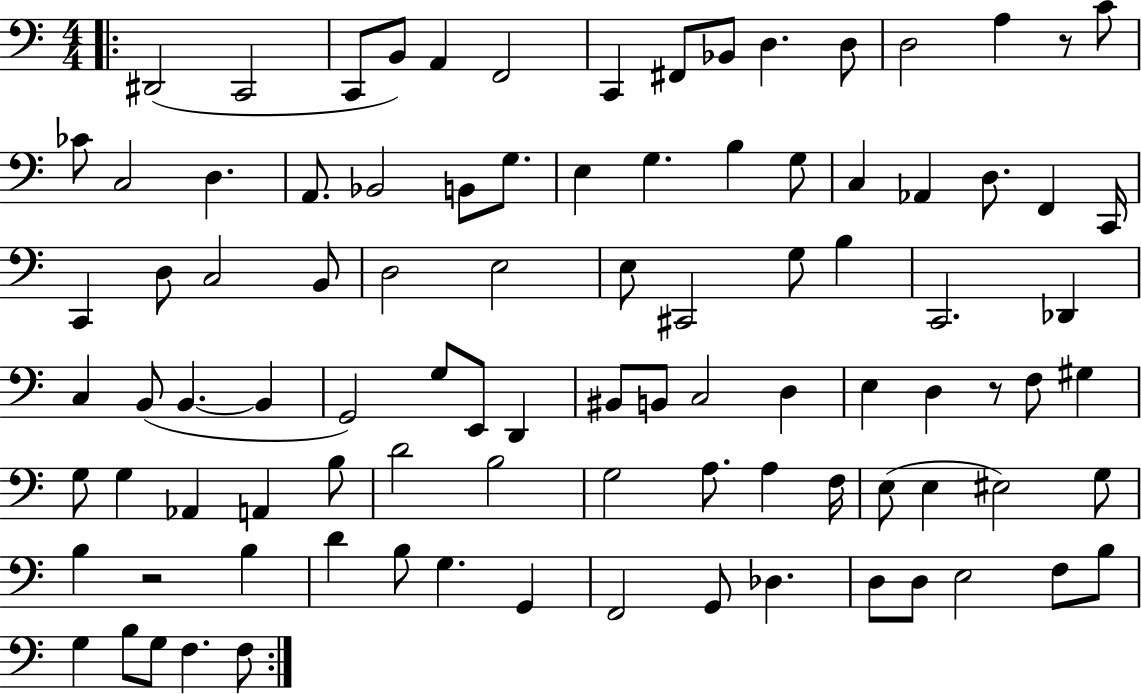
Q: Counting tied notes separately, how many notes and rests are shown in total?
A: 95